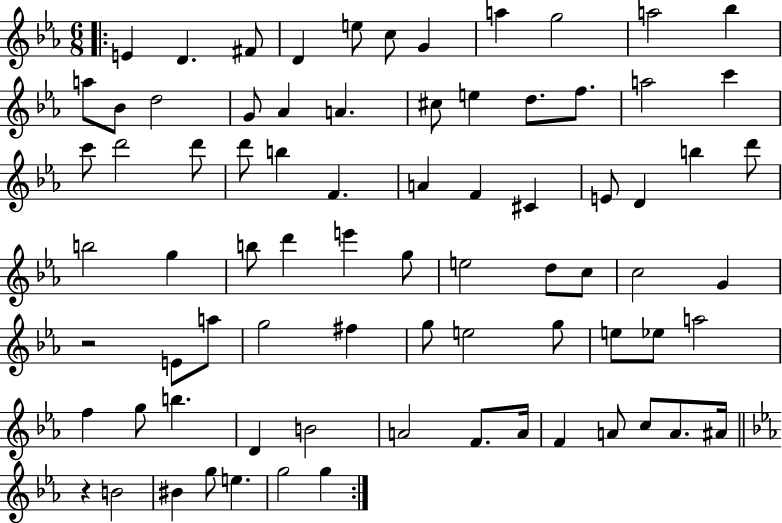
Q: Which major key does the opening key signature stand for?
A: Eb major